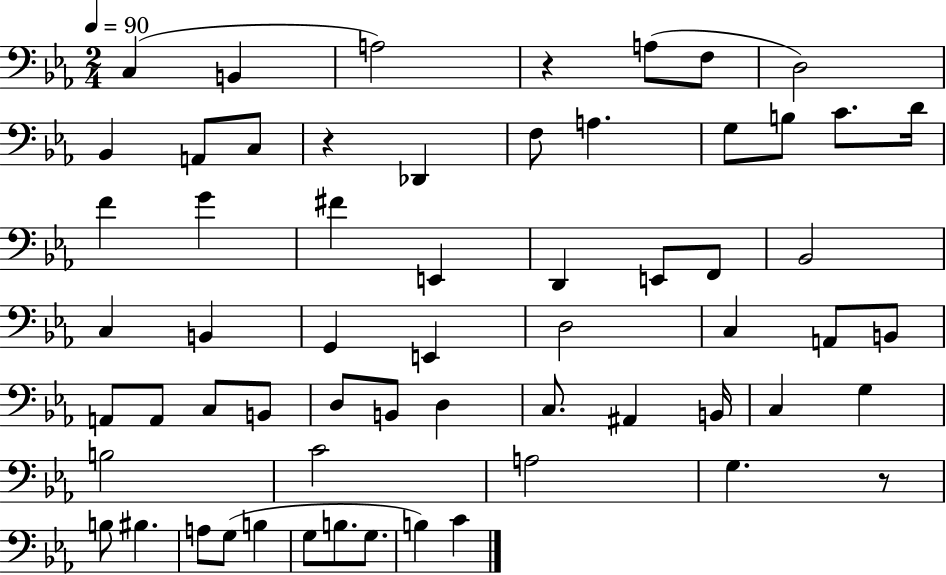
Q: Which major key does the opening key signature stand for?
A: Eb major